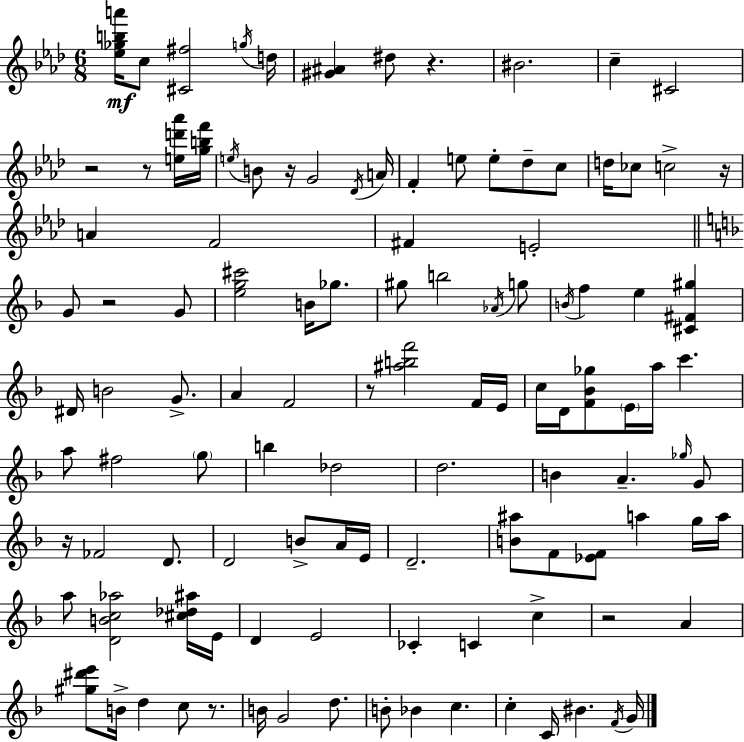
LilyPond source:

{
  \clef treble
  \numericTimeSignature
  \time 6/8
  \key aes \major
  <ees'' ges'' b'' a'''>16\mf c''8 <cis' fis''>2 \acciaccatura { g''16 } d''16 | <gis' ais'>4 dis''8 r4. | bis'2. | c''4-- cis'2 | \break r2 r8 <e'' d''' aes'''>16 <g'' b'' f'''>16 | \acciaccatura { e''16 } b'8 r16 g'2 \acciaccatura { des'16 } a'16 | f'4-. e''8 e''8-. des''8-- c''8 | d''16 ces''8 c''2-> r16 | \break a'4 f'2 | fis'4 e'2-. | \bar "||" \break \key f \major g'8 r2 g'8 | <e'' g'' cis'''>2 b'16 ges''8. | gis''8 b''2 \acciaccatura { aes'16 } g''8 | \acciaccatura { b'16 } f''4 e''4 <cis' fis' gis''>4 | \break dis'16 b'2 g'8.-> | a'4 f'2 | r8 <ais'' b'' f'''>2 f'16 e'16 | c''16 d'16 <f' bes' ges''>8 \parenthesize e'16 a''16 c'''4. | \break a''8 fis''2 \parenthesize g''8 | b''4 des''2 | d''2. | b'4 a'4.-- \grace { ges''16 } g'8 | \break r16 fes'2 d'8. | d'2 b'8-> a'16 e'16 | d'2.-- | <b' ais''>8 f'8 <ees' f'>8 a''4 g''16 a''16 | \break a''8 <d' b' c'' aes''>2 <cis'' des'' ais''>16 e'16 | d'4 e'2 | ces'4-. c'4 c''4-> | r2 a'4 | \break <gis'' dis''' e'''>8 b'16-> d''4 c''8 r8. | b'16 g'2 d''8. | b'8-. bes'4 c''4. | c''4-. c'16 bis'4. \acciaccatura { f'16 } g'16 | \break \bar "|."
}